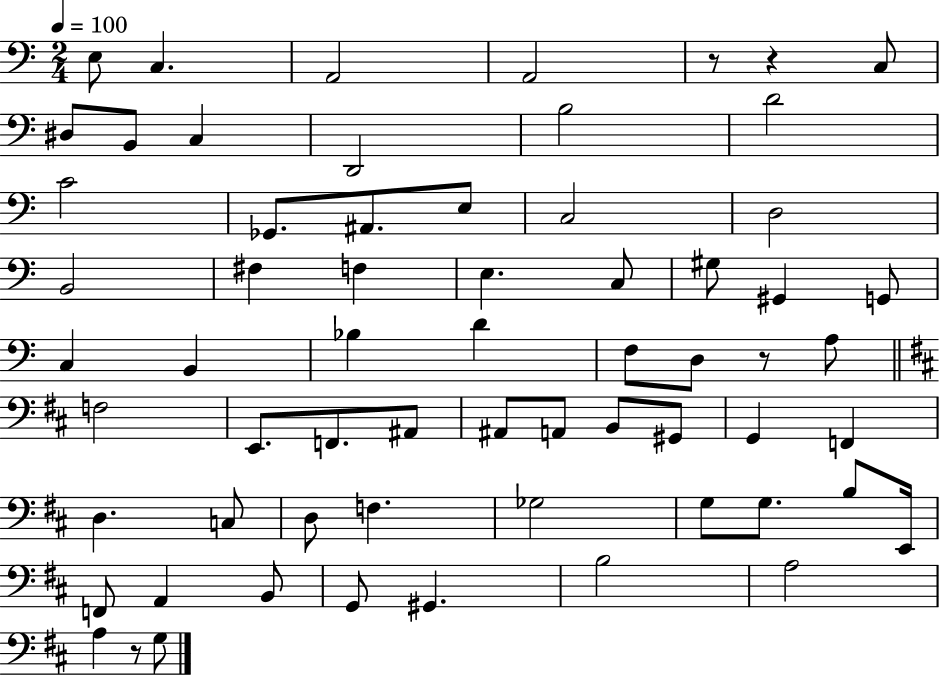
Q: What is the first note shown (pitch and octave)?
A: E3